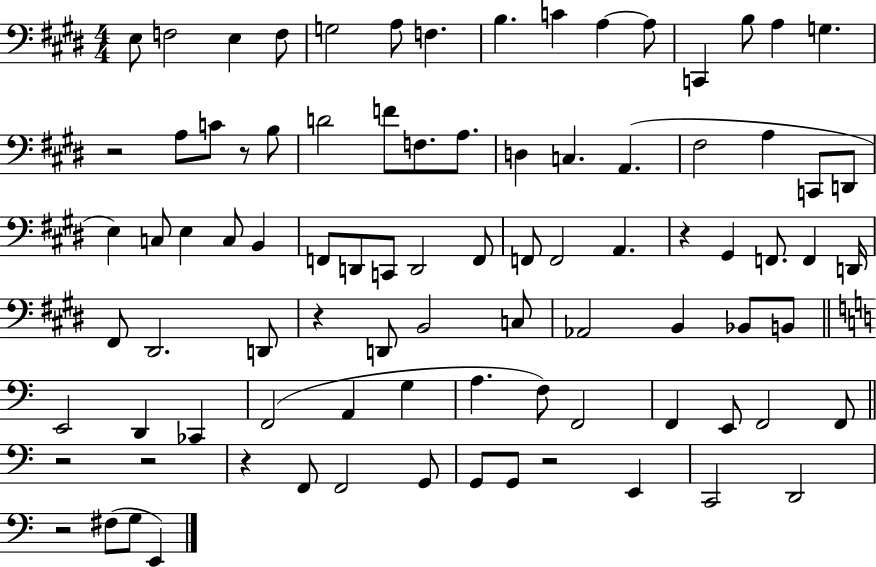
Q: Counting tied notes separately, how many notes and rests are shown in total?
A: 89